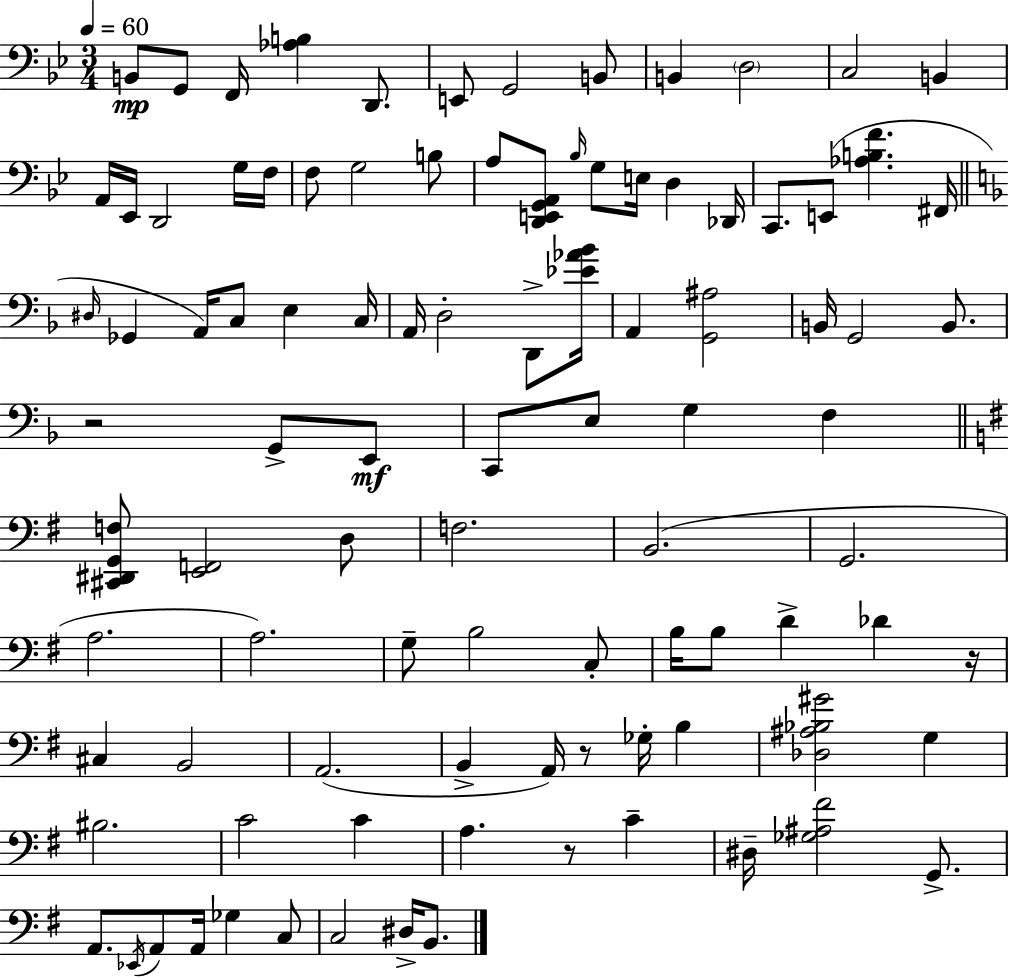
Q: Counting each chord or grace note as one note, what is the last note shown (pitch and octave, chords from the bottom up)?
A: B2